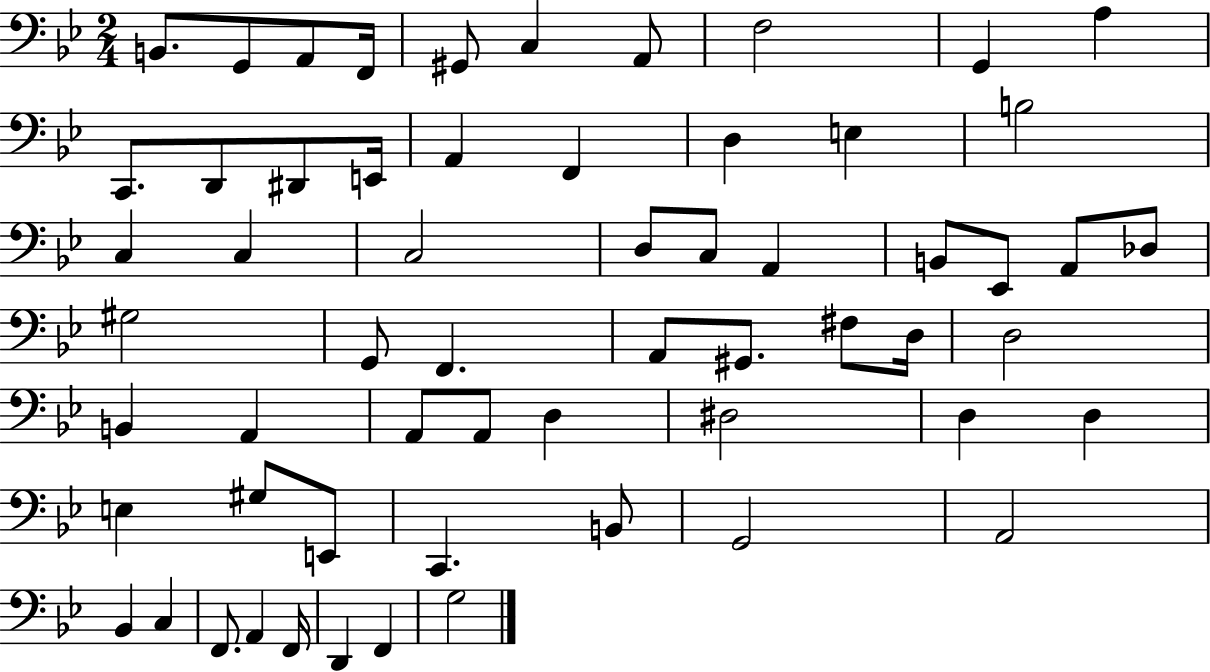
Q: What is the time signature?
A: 2/4